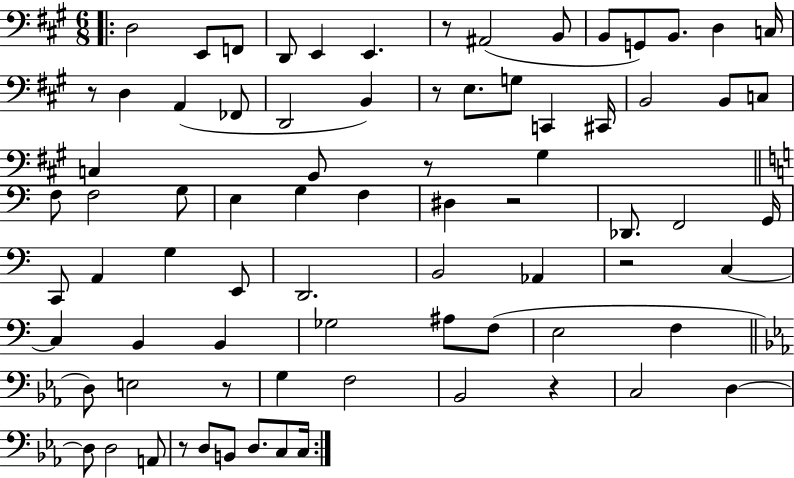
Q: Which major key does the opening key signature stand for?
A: A major